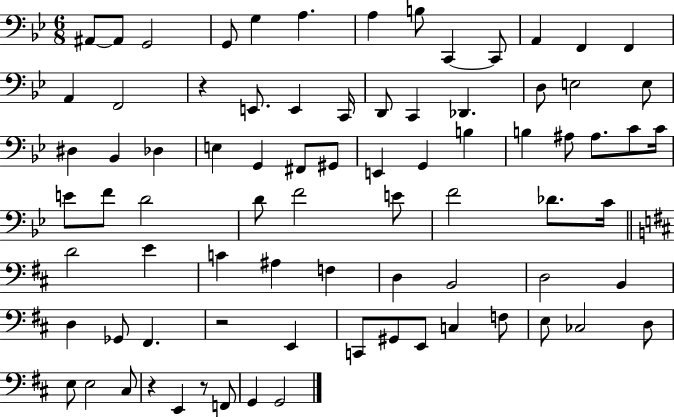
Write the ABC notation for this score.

X:1
T:
M:6/8
L:1/8
K:Bb clef=bass
^A,,- ^A,, G,,4 | G,, G,2 A,3 | A,2 =B, C,,2- C,, | A,,2 F,,2 F,,2 |
A,,2 F,,4 | z2 =E,,3/2 =E,,2 C,,/2 | D,, C,,2 _D,,3 | D, =E,4 =E, |
^D,2 B,,2 _D,2 | =E,2 G,,2 ^F,, ^G,, | =E,,2 G,,2 =B,2 | =B,2 ^A, ^A,3/2 C C/2 |
=E F D4 | D F4 =E | F4 _D3/2 C/2 ||
K:D clef=bass
D4 E2 | =C2 ^A,2 =F,2 | D,2 B,,4 | D,4 B,,2 |
D,2 _G,, F,,3 | z4 E,,2 | =C,, ^G,, E,, =C,2 =F, | E, _C,4 D, |
E, E,4 C, | z2 E,,2 z =F,, | G,,2 G,,4 |]